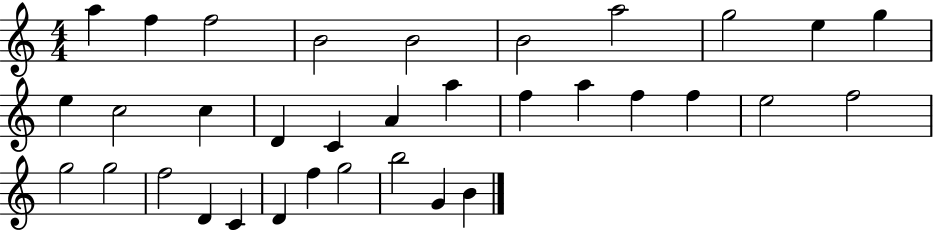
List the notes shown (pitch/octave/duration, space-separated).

A5/q F5/q F5/h B4/h B4/h B4/h A5/h G5/h E5/q G5/q E5/q C5/h C5/q D4/q C4/q A4/q A5/q F5/q A5/q F5/q F5/q E5/h F5/h G5/h G5/h F5/h D4/q C4/q D4/q F5/q G5/h B5/h G4/q B4/q